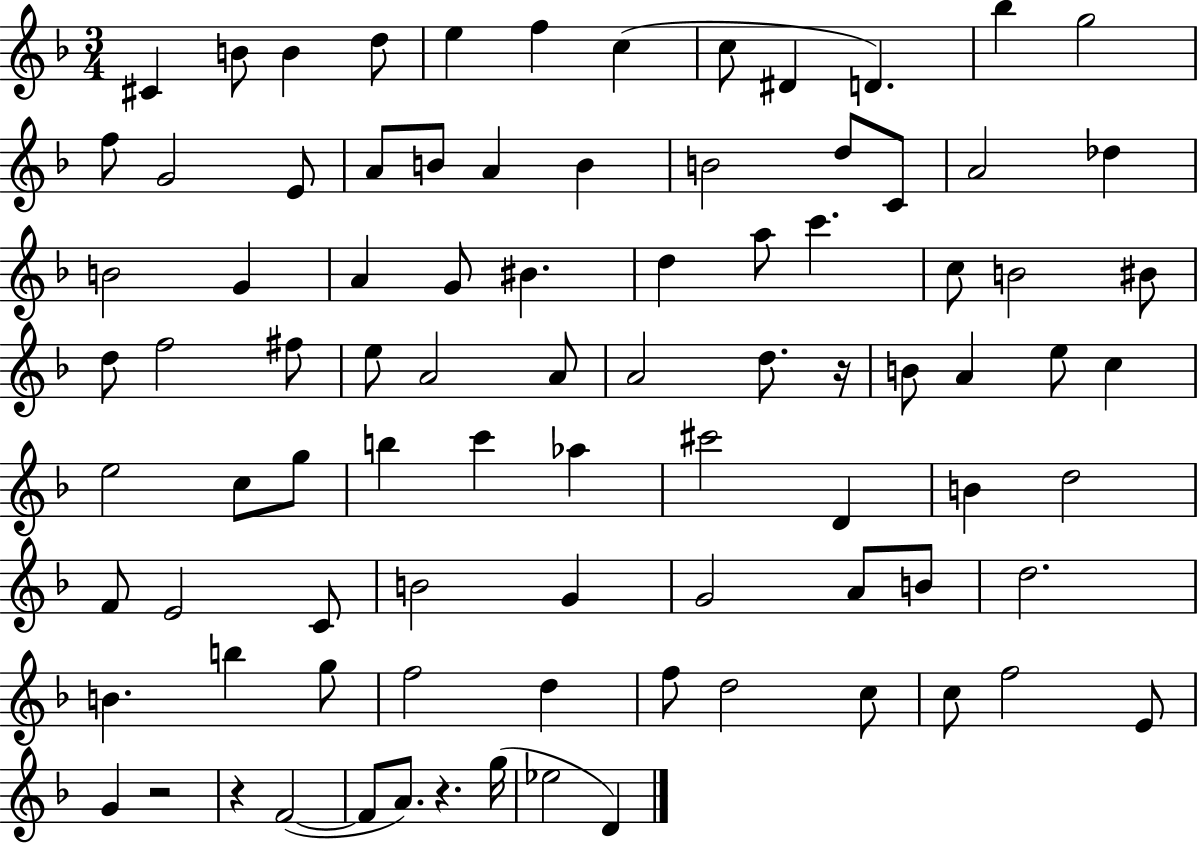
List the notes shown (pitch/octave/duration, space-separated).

C#4/q B4/e B4/q D5/e E5/q F5/q C5/q C5/e D#4/q D4/q. Bb5/q G5/h F5/e G4/h E4/e A4/e B4/e A4/q B4/q B4/h D5/e C4/e A4/h Db5/q B4/h G4/q A4/q G4/e B#4/q. D5/q A5/e C6/q. C5/e B4/h B#4/e D5/e F5/h F#5/e E5/e A4/h A4/e A4/h D5/e. R/s B4/e A4/q E5/e C5/q E5/h C5/e G5/e B5/q C6/q Ab5/q C#6/h D4/q B4/q D5/h F4/e E4/h C4/e B4/h G4/q G4/h A4/e B4/e D5/h. B4/q. B5/q G5/e F5/h D5/q F5/e D5/h C5/e C5/e F5/h E4/e G4/q R/h R/q F4/h F4/e A4/e. R/q. G5/s Eb5/h D4/q